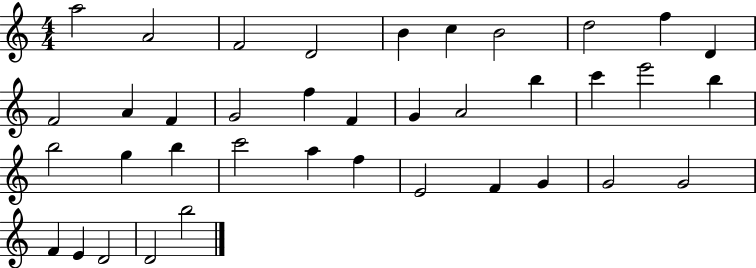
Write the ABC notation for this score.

X:1
T:
M:4/4
L:1/8
K:C
a4 A4 | F4 D4 | B2 c2 B4 | d4 f2 D2 |
F4 A2 F2 | G4 f2 F2 | G2 A4 b2 | c'2 e'4 b2 |
b4 g2 b2 | c'4 a2 f2 | E4 F2 G2 | G4 G4 |
F2 E2 D4 | D4 b4 |]